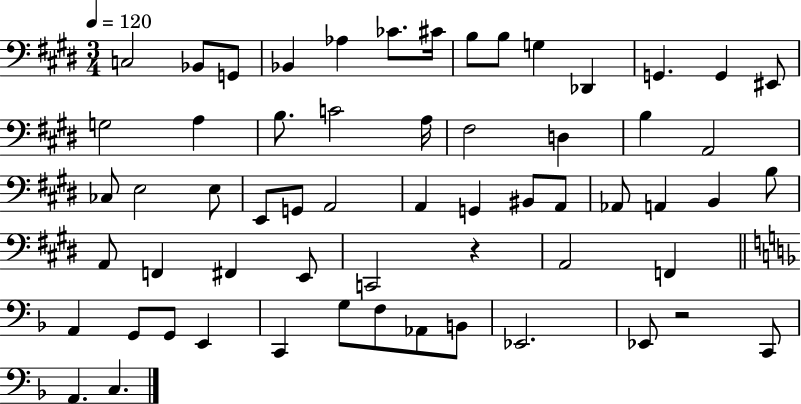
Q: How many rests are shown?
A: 2